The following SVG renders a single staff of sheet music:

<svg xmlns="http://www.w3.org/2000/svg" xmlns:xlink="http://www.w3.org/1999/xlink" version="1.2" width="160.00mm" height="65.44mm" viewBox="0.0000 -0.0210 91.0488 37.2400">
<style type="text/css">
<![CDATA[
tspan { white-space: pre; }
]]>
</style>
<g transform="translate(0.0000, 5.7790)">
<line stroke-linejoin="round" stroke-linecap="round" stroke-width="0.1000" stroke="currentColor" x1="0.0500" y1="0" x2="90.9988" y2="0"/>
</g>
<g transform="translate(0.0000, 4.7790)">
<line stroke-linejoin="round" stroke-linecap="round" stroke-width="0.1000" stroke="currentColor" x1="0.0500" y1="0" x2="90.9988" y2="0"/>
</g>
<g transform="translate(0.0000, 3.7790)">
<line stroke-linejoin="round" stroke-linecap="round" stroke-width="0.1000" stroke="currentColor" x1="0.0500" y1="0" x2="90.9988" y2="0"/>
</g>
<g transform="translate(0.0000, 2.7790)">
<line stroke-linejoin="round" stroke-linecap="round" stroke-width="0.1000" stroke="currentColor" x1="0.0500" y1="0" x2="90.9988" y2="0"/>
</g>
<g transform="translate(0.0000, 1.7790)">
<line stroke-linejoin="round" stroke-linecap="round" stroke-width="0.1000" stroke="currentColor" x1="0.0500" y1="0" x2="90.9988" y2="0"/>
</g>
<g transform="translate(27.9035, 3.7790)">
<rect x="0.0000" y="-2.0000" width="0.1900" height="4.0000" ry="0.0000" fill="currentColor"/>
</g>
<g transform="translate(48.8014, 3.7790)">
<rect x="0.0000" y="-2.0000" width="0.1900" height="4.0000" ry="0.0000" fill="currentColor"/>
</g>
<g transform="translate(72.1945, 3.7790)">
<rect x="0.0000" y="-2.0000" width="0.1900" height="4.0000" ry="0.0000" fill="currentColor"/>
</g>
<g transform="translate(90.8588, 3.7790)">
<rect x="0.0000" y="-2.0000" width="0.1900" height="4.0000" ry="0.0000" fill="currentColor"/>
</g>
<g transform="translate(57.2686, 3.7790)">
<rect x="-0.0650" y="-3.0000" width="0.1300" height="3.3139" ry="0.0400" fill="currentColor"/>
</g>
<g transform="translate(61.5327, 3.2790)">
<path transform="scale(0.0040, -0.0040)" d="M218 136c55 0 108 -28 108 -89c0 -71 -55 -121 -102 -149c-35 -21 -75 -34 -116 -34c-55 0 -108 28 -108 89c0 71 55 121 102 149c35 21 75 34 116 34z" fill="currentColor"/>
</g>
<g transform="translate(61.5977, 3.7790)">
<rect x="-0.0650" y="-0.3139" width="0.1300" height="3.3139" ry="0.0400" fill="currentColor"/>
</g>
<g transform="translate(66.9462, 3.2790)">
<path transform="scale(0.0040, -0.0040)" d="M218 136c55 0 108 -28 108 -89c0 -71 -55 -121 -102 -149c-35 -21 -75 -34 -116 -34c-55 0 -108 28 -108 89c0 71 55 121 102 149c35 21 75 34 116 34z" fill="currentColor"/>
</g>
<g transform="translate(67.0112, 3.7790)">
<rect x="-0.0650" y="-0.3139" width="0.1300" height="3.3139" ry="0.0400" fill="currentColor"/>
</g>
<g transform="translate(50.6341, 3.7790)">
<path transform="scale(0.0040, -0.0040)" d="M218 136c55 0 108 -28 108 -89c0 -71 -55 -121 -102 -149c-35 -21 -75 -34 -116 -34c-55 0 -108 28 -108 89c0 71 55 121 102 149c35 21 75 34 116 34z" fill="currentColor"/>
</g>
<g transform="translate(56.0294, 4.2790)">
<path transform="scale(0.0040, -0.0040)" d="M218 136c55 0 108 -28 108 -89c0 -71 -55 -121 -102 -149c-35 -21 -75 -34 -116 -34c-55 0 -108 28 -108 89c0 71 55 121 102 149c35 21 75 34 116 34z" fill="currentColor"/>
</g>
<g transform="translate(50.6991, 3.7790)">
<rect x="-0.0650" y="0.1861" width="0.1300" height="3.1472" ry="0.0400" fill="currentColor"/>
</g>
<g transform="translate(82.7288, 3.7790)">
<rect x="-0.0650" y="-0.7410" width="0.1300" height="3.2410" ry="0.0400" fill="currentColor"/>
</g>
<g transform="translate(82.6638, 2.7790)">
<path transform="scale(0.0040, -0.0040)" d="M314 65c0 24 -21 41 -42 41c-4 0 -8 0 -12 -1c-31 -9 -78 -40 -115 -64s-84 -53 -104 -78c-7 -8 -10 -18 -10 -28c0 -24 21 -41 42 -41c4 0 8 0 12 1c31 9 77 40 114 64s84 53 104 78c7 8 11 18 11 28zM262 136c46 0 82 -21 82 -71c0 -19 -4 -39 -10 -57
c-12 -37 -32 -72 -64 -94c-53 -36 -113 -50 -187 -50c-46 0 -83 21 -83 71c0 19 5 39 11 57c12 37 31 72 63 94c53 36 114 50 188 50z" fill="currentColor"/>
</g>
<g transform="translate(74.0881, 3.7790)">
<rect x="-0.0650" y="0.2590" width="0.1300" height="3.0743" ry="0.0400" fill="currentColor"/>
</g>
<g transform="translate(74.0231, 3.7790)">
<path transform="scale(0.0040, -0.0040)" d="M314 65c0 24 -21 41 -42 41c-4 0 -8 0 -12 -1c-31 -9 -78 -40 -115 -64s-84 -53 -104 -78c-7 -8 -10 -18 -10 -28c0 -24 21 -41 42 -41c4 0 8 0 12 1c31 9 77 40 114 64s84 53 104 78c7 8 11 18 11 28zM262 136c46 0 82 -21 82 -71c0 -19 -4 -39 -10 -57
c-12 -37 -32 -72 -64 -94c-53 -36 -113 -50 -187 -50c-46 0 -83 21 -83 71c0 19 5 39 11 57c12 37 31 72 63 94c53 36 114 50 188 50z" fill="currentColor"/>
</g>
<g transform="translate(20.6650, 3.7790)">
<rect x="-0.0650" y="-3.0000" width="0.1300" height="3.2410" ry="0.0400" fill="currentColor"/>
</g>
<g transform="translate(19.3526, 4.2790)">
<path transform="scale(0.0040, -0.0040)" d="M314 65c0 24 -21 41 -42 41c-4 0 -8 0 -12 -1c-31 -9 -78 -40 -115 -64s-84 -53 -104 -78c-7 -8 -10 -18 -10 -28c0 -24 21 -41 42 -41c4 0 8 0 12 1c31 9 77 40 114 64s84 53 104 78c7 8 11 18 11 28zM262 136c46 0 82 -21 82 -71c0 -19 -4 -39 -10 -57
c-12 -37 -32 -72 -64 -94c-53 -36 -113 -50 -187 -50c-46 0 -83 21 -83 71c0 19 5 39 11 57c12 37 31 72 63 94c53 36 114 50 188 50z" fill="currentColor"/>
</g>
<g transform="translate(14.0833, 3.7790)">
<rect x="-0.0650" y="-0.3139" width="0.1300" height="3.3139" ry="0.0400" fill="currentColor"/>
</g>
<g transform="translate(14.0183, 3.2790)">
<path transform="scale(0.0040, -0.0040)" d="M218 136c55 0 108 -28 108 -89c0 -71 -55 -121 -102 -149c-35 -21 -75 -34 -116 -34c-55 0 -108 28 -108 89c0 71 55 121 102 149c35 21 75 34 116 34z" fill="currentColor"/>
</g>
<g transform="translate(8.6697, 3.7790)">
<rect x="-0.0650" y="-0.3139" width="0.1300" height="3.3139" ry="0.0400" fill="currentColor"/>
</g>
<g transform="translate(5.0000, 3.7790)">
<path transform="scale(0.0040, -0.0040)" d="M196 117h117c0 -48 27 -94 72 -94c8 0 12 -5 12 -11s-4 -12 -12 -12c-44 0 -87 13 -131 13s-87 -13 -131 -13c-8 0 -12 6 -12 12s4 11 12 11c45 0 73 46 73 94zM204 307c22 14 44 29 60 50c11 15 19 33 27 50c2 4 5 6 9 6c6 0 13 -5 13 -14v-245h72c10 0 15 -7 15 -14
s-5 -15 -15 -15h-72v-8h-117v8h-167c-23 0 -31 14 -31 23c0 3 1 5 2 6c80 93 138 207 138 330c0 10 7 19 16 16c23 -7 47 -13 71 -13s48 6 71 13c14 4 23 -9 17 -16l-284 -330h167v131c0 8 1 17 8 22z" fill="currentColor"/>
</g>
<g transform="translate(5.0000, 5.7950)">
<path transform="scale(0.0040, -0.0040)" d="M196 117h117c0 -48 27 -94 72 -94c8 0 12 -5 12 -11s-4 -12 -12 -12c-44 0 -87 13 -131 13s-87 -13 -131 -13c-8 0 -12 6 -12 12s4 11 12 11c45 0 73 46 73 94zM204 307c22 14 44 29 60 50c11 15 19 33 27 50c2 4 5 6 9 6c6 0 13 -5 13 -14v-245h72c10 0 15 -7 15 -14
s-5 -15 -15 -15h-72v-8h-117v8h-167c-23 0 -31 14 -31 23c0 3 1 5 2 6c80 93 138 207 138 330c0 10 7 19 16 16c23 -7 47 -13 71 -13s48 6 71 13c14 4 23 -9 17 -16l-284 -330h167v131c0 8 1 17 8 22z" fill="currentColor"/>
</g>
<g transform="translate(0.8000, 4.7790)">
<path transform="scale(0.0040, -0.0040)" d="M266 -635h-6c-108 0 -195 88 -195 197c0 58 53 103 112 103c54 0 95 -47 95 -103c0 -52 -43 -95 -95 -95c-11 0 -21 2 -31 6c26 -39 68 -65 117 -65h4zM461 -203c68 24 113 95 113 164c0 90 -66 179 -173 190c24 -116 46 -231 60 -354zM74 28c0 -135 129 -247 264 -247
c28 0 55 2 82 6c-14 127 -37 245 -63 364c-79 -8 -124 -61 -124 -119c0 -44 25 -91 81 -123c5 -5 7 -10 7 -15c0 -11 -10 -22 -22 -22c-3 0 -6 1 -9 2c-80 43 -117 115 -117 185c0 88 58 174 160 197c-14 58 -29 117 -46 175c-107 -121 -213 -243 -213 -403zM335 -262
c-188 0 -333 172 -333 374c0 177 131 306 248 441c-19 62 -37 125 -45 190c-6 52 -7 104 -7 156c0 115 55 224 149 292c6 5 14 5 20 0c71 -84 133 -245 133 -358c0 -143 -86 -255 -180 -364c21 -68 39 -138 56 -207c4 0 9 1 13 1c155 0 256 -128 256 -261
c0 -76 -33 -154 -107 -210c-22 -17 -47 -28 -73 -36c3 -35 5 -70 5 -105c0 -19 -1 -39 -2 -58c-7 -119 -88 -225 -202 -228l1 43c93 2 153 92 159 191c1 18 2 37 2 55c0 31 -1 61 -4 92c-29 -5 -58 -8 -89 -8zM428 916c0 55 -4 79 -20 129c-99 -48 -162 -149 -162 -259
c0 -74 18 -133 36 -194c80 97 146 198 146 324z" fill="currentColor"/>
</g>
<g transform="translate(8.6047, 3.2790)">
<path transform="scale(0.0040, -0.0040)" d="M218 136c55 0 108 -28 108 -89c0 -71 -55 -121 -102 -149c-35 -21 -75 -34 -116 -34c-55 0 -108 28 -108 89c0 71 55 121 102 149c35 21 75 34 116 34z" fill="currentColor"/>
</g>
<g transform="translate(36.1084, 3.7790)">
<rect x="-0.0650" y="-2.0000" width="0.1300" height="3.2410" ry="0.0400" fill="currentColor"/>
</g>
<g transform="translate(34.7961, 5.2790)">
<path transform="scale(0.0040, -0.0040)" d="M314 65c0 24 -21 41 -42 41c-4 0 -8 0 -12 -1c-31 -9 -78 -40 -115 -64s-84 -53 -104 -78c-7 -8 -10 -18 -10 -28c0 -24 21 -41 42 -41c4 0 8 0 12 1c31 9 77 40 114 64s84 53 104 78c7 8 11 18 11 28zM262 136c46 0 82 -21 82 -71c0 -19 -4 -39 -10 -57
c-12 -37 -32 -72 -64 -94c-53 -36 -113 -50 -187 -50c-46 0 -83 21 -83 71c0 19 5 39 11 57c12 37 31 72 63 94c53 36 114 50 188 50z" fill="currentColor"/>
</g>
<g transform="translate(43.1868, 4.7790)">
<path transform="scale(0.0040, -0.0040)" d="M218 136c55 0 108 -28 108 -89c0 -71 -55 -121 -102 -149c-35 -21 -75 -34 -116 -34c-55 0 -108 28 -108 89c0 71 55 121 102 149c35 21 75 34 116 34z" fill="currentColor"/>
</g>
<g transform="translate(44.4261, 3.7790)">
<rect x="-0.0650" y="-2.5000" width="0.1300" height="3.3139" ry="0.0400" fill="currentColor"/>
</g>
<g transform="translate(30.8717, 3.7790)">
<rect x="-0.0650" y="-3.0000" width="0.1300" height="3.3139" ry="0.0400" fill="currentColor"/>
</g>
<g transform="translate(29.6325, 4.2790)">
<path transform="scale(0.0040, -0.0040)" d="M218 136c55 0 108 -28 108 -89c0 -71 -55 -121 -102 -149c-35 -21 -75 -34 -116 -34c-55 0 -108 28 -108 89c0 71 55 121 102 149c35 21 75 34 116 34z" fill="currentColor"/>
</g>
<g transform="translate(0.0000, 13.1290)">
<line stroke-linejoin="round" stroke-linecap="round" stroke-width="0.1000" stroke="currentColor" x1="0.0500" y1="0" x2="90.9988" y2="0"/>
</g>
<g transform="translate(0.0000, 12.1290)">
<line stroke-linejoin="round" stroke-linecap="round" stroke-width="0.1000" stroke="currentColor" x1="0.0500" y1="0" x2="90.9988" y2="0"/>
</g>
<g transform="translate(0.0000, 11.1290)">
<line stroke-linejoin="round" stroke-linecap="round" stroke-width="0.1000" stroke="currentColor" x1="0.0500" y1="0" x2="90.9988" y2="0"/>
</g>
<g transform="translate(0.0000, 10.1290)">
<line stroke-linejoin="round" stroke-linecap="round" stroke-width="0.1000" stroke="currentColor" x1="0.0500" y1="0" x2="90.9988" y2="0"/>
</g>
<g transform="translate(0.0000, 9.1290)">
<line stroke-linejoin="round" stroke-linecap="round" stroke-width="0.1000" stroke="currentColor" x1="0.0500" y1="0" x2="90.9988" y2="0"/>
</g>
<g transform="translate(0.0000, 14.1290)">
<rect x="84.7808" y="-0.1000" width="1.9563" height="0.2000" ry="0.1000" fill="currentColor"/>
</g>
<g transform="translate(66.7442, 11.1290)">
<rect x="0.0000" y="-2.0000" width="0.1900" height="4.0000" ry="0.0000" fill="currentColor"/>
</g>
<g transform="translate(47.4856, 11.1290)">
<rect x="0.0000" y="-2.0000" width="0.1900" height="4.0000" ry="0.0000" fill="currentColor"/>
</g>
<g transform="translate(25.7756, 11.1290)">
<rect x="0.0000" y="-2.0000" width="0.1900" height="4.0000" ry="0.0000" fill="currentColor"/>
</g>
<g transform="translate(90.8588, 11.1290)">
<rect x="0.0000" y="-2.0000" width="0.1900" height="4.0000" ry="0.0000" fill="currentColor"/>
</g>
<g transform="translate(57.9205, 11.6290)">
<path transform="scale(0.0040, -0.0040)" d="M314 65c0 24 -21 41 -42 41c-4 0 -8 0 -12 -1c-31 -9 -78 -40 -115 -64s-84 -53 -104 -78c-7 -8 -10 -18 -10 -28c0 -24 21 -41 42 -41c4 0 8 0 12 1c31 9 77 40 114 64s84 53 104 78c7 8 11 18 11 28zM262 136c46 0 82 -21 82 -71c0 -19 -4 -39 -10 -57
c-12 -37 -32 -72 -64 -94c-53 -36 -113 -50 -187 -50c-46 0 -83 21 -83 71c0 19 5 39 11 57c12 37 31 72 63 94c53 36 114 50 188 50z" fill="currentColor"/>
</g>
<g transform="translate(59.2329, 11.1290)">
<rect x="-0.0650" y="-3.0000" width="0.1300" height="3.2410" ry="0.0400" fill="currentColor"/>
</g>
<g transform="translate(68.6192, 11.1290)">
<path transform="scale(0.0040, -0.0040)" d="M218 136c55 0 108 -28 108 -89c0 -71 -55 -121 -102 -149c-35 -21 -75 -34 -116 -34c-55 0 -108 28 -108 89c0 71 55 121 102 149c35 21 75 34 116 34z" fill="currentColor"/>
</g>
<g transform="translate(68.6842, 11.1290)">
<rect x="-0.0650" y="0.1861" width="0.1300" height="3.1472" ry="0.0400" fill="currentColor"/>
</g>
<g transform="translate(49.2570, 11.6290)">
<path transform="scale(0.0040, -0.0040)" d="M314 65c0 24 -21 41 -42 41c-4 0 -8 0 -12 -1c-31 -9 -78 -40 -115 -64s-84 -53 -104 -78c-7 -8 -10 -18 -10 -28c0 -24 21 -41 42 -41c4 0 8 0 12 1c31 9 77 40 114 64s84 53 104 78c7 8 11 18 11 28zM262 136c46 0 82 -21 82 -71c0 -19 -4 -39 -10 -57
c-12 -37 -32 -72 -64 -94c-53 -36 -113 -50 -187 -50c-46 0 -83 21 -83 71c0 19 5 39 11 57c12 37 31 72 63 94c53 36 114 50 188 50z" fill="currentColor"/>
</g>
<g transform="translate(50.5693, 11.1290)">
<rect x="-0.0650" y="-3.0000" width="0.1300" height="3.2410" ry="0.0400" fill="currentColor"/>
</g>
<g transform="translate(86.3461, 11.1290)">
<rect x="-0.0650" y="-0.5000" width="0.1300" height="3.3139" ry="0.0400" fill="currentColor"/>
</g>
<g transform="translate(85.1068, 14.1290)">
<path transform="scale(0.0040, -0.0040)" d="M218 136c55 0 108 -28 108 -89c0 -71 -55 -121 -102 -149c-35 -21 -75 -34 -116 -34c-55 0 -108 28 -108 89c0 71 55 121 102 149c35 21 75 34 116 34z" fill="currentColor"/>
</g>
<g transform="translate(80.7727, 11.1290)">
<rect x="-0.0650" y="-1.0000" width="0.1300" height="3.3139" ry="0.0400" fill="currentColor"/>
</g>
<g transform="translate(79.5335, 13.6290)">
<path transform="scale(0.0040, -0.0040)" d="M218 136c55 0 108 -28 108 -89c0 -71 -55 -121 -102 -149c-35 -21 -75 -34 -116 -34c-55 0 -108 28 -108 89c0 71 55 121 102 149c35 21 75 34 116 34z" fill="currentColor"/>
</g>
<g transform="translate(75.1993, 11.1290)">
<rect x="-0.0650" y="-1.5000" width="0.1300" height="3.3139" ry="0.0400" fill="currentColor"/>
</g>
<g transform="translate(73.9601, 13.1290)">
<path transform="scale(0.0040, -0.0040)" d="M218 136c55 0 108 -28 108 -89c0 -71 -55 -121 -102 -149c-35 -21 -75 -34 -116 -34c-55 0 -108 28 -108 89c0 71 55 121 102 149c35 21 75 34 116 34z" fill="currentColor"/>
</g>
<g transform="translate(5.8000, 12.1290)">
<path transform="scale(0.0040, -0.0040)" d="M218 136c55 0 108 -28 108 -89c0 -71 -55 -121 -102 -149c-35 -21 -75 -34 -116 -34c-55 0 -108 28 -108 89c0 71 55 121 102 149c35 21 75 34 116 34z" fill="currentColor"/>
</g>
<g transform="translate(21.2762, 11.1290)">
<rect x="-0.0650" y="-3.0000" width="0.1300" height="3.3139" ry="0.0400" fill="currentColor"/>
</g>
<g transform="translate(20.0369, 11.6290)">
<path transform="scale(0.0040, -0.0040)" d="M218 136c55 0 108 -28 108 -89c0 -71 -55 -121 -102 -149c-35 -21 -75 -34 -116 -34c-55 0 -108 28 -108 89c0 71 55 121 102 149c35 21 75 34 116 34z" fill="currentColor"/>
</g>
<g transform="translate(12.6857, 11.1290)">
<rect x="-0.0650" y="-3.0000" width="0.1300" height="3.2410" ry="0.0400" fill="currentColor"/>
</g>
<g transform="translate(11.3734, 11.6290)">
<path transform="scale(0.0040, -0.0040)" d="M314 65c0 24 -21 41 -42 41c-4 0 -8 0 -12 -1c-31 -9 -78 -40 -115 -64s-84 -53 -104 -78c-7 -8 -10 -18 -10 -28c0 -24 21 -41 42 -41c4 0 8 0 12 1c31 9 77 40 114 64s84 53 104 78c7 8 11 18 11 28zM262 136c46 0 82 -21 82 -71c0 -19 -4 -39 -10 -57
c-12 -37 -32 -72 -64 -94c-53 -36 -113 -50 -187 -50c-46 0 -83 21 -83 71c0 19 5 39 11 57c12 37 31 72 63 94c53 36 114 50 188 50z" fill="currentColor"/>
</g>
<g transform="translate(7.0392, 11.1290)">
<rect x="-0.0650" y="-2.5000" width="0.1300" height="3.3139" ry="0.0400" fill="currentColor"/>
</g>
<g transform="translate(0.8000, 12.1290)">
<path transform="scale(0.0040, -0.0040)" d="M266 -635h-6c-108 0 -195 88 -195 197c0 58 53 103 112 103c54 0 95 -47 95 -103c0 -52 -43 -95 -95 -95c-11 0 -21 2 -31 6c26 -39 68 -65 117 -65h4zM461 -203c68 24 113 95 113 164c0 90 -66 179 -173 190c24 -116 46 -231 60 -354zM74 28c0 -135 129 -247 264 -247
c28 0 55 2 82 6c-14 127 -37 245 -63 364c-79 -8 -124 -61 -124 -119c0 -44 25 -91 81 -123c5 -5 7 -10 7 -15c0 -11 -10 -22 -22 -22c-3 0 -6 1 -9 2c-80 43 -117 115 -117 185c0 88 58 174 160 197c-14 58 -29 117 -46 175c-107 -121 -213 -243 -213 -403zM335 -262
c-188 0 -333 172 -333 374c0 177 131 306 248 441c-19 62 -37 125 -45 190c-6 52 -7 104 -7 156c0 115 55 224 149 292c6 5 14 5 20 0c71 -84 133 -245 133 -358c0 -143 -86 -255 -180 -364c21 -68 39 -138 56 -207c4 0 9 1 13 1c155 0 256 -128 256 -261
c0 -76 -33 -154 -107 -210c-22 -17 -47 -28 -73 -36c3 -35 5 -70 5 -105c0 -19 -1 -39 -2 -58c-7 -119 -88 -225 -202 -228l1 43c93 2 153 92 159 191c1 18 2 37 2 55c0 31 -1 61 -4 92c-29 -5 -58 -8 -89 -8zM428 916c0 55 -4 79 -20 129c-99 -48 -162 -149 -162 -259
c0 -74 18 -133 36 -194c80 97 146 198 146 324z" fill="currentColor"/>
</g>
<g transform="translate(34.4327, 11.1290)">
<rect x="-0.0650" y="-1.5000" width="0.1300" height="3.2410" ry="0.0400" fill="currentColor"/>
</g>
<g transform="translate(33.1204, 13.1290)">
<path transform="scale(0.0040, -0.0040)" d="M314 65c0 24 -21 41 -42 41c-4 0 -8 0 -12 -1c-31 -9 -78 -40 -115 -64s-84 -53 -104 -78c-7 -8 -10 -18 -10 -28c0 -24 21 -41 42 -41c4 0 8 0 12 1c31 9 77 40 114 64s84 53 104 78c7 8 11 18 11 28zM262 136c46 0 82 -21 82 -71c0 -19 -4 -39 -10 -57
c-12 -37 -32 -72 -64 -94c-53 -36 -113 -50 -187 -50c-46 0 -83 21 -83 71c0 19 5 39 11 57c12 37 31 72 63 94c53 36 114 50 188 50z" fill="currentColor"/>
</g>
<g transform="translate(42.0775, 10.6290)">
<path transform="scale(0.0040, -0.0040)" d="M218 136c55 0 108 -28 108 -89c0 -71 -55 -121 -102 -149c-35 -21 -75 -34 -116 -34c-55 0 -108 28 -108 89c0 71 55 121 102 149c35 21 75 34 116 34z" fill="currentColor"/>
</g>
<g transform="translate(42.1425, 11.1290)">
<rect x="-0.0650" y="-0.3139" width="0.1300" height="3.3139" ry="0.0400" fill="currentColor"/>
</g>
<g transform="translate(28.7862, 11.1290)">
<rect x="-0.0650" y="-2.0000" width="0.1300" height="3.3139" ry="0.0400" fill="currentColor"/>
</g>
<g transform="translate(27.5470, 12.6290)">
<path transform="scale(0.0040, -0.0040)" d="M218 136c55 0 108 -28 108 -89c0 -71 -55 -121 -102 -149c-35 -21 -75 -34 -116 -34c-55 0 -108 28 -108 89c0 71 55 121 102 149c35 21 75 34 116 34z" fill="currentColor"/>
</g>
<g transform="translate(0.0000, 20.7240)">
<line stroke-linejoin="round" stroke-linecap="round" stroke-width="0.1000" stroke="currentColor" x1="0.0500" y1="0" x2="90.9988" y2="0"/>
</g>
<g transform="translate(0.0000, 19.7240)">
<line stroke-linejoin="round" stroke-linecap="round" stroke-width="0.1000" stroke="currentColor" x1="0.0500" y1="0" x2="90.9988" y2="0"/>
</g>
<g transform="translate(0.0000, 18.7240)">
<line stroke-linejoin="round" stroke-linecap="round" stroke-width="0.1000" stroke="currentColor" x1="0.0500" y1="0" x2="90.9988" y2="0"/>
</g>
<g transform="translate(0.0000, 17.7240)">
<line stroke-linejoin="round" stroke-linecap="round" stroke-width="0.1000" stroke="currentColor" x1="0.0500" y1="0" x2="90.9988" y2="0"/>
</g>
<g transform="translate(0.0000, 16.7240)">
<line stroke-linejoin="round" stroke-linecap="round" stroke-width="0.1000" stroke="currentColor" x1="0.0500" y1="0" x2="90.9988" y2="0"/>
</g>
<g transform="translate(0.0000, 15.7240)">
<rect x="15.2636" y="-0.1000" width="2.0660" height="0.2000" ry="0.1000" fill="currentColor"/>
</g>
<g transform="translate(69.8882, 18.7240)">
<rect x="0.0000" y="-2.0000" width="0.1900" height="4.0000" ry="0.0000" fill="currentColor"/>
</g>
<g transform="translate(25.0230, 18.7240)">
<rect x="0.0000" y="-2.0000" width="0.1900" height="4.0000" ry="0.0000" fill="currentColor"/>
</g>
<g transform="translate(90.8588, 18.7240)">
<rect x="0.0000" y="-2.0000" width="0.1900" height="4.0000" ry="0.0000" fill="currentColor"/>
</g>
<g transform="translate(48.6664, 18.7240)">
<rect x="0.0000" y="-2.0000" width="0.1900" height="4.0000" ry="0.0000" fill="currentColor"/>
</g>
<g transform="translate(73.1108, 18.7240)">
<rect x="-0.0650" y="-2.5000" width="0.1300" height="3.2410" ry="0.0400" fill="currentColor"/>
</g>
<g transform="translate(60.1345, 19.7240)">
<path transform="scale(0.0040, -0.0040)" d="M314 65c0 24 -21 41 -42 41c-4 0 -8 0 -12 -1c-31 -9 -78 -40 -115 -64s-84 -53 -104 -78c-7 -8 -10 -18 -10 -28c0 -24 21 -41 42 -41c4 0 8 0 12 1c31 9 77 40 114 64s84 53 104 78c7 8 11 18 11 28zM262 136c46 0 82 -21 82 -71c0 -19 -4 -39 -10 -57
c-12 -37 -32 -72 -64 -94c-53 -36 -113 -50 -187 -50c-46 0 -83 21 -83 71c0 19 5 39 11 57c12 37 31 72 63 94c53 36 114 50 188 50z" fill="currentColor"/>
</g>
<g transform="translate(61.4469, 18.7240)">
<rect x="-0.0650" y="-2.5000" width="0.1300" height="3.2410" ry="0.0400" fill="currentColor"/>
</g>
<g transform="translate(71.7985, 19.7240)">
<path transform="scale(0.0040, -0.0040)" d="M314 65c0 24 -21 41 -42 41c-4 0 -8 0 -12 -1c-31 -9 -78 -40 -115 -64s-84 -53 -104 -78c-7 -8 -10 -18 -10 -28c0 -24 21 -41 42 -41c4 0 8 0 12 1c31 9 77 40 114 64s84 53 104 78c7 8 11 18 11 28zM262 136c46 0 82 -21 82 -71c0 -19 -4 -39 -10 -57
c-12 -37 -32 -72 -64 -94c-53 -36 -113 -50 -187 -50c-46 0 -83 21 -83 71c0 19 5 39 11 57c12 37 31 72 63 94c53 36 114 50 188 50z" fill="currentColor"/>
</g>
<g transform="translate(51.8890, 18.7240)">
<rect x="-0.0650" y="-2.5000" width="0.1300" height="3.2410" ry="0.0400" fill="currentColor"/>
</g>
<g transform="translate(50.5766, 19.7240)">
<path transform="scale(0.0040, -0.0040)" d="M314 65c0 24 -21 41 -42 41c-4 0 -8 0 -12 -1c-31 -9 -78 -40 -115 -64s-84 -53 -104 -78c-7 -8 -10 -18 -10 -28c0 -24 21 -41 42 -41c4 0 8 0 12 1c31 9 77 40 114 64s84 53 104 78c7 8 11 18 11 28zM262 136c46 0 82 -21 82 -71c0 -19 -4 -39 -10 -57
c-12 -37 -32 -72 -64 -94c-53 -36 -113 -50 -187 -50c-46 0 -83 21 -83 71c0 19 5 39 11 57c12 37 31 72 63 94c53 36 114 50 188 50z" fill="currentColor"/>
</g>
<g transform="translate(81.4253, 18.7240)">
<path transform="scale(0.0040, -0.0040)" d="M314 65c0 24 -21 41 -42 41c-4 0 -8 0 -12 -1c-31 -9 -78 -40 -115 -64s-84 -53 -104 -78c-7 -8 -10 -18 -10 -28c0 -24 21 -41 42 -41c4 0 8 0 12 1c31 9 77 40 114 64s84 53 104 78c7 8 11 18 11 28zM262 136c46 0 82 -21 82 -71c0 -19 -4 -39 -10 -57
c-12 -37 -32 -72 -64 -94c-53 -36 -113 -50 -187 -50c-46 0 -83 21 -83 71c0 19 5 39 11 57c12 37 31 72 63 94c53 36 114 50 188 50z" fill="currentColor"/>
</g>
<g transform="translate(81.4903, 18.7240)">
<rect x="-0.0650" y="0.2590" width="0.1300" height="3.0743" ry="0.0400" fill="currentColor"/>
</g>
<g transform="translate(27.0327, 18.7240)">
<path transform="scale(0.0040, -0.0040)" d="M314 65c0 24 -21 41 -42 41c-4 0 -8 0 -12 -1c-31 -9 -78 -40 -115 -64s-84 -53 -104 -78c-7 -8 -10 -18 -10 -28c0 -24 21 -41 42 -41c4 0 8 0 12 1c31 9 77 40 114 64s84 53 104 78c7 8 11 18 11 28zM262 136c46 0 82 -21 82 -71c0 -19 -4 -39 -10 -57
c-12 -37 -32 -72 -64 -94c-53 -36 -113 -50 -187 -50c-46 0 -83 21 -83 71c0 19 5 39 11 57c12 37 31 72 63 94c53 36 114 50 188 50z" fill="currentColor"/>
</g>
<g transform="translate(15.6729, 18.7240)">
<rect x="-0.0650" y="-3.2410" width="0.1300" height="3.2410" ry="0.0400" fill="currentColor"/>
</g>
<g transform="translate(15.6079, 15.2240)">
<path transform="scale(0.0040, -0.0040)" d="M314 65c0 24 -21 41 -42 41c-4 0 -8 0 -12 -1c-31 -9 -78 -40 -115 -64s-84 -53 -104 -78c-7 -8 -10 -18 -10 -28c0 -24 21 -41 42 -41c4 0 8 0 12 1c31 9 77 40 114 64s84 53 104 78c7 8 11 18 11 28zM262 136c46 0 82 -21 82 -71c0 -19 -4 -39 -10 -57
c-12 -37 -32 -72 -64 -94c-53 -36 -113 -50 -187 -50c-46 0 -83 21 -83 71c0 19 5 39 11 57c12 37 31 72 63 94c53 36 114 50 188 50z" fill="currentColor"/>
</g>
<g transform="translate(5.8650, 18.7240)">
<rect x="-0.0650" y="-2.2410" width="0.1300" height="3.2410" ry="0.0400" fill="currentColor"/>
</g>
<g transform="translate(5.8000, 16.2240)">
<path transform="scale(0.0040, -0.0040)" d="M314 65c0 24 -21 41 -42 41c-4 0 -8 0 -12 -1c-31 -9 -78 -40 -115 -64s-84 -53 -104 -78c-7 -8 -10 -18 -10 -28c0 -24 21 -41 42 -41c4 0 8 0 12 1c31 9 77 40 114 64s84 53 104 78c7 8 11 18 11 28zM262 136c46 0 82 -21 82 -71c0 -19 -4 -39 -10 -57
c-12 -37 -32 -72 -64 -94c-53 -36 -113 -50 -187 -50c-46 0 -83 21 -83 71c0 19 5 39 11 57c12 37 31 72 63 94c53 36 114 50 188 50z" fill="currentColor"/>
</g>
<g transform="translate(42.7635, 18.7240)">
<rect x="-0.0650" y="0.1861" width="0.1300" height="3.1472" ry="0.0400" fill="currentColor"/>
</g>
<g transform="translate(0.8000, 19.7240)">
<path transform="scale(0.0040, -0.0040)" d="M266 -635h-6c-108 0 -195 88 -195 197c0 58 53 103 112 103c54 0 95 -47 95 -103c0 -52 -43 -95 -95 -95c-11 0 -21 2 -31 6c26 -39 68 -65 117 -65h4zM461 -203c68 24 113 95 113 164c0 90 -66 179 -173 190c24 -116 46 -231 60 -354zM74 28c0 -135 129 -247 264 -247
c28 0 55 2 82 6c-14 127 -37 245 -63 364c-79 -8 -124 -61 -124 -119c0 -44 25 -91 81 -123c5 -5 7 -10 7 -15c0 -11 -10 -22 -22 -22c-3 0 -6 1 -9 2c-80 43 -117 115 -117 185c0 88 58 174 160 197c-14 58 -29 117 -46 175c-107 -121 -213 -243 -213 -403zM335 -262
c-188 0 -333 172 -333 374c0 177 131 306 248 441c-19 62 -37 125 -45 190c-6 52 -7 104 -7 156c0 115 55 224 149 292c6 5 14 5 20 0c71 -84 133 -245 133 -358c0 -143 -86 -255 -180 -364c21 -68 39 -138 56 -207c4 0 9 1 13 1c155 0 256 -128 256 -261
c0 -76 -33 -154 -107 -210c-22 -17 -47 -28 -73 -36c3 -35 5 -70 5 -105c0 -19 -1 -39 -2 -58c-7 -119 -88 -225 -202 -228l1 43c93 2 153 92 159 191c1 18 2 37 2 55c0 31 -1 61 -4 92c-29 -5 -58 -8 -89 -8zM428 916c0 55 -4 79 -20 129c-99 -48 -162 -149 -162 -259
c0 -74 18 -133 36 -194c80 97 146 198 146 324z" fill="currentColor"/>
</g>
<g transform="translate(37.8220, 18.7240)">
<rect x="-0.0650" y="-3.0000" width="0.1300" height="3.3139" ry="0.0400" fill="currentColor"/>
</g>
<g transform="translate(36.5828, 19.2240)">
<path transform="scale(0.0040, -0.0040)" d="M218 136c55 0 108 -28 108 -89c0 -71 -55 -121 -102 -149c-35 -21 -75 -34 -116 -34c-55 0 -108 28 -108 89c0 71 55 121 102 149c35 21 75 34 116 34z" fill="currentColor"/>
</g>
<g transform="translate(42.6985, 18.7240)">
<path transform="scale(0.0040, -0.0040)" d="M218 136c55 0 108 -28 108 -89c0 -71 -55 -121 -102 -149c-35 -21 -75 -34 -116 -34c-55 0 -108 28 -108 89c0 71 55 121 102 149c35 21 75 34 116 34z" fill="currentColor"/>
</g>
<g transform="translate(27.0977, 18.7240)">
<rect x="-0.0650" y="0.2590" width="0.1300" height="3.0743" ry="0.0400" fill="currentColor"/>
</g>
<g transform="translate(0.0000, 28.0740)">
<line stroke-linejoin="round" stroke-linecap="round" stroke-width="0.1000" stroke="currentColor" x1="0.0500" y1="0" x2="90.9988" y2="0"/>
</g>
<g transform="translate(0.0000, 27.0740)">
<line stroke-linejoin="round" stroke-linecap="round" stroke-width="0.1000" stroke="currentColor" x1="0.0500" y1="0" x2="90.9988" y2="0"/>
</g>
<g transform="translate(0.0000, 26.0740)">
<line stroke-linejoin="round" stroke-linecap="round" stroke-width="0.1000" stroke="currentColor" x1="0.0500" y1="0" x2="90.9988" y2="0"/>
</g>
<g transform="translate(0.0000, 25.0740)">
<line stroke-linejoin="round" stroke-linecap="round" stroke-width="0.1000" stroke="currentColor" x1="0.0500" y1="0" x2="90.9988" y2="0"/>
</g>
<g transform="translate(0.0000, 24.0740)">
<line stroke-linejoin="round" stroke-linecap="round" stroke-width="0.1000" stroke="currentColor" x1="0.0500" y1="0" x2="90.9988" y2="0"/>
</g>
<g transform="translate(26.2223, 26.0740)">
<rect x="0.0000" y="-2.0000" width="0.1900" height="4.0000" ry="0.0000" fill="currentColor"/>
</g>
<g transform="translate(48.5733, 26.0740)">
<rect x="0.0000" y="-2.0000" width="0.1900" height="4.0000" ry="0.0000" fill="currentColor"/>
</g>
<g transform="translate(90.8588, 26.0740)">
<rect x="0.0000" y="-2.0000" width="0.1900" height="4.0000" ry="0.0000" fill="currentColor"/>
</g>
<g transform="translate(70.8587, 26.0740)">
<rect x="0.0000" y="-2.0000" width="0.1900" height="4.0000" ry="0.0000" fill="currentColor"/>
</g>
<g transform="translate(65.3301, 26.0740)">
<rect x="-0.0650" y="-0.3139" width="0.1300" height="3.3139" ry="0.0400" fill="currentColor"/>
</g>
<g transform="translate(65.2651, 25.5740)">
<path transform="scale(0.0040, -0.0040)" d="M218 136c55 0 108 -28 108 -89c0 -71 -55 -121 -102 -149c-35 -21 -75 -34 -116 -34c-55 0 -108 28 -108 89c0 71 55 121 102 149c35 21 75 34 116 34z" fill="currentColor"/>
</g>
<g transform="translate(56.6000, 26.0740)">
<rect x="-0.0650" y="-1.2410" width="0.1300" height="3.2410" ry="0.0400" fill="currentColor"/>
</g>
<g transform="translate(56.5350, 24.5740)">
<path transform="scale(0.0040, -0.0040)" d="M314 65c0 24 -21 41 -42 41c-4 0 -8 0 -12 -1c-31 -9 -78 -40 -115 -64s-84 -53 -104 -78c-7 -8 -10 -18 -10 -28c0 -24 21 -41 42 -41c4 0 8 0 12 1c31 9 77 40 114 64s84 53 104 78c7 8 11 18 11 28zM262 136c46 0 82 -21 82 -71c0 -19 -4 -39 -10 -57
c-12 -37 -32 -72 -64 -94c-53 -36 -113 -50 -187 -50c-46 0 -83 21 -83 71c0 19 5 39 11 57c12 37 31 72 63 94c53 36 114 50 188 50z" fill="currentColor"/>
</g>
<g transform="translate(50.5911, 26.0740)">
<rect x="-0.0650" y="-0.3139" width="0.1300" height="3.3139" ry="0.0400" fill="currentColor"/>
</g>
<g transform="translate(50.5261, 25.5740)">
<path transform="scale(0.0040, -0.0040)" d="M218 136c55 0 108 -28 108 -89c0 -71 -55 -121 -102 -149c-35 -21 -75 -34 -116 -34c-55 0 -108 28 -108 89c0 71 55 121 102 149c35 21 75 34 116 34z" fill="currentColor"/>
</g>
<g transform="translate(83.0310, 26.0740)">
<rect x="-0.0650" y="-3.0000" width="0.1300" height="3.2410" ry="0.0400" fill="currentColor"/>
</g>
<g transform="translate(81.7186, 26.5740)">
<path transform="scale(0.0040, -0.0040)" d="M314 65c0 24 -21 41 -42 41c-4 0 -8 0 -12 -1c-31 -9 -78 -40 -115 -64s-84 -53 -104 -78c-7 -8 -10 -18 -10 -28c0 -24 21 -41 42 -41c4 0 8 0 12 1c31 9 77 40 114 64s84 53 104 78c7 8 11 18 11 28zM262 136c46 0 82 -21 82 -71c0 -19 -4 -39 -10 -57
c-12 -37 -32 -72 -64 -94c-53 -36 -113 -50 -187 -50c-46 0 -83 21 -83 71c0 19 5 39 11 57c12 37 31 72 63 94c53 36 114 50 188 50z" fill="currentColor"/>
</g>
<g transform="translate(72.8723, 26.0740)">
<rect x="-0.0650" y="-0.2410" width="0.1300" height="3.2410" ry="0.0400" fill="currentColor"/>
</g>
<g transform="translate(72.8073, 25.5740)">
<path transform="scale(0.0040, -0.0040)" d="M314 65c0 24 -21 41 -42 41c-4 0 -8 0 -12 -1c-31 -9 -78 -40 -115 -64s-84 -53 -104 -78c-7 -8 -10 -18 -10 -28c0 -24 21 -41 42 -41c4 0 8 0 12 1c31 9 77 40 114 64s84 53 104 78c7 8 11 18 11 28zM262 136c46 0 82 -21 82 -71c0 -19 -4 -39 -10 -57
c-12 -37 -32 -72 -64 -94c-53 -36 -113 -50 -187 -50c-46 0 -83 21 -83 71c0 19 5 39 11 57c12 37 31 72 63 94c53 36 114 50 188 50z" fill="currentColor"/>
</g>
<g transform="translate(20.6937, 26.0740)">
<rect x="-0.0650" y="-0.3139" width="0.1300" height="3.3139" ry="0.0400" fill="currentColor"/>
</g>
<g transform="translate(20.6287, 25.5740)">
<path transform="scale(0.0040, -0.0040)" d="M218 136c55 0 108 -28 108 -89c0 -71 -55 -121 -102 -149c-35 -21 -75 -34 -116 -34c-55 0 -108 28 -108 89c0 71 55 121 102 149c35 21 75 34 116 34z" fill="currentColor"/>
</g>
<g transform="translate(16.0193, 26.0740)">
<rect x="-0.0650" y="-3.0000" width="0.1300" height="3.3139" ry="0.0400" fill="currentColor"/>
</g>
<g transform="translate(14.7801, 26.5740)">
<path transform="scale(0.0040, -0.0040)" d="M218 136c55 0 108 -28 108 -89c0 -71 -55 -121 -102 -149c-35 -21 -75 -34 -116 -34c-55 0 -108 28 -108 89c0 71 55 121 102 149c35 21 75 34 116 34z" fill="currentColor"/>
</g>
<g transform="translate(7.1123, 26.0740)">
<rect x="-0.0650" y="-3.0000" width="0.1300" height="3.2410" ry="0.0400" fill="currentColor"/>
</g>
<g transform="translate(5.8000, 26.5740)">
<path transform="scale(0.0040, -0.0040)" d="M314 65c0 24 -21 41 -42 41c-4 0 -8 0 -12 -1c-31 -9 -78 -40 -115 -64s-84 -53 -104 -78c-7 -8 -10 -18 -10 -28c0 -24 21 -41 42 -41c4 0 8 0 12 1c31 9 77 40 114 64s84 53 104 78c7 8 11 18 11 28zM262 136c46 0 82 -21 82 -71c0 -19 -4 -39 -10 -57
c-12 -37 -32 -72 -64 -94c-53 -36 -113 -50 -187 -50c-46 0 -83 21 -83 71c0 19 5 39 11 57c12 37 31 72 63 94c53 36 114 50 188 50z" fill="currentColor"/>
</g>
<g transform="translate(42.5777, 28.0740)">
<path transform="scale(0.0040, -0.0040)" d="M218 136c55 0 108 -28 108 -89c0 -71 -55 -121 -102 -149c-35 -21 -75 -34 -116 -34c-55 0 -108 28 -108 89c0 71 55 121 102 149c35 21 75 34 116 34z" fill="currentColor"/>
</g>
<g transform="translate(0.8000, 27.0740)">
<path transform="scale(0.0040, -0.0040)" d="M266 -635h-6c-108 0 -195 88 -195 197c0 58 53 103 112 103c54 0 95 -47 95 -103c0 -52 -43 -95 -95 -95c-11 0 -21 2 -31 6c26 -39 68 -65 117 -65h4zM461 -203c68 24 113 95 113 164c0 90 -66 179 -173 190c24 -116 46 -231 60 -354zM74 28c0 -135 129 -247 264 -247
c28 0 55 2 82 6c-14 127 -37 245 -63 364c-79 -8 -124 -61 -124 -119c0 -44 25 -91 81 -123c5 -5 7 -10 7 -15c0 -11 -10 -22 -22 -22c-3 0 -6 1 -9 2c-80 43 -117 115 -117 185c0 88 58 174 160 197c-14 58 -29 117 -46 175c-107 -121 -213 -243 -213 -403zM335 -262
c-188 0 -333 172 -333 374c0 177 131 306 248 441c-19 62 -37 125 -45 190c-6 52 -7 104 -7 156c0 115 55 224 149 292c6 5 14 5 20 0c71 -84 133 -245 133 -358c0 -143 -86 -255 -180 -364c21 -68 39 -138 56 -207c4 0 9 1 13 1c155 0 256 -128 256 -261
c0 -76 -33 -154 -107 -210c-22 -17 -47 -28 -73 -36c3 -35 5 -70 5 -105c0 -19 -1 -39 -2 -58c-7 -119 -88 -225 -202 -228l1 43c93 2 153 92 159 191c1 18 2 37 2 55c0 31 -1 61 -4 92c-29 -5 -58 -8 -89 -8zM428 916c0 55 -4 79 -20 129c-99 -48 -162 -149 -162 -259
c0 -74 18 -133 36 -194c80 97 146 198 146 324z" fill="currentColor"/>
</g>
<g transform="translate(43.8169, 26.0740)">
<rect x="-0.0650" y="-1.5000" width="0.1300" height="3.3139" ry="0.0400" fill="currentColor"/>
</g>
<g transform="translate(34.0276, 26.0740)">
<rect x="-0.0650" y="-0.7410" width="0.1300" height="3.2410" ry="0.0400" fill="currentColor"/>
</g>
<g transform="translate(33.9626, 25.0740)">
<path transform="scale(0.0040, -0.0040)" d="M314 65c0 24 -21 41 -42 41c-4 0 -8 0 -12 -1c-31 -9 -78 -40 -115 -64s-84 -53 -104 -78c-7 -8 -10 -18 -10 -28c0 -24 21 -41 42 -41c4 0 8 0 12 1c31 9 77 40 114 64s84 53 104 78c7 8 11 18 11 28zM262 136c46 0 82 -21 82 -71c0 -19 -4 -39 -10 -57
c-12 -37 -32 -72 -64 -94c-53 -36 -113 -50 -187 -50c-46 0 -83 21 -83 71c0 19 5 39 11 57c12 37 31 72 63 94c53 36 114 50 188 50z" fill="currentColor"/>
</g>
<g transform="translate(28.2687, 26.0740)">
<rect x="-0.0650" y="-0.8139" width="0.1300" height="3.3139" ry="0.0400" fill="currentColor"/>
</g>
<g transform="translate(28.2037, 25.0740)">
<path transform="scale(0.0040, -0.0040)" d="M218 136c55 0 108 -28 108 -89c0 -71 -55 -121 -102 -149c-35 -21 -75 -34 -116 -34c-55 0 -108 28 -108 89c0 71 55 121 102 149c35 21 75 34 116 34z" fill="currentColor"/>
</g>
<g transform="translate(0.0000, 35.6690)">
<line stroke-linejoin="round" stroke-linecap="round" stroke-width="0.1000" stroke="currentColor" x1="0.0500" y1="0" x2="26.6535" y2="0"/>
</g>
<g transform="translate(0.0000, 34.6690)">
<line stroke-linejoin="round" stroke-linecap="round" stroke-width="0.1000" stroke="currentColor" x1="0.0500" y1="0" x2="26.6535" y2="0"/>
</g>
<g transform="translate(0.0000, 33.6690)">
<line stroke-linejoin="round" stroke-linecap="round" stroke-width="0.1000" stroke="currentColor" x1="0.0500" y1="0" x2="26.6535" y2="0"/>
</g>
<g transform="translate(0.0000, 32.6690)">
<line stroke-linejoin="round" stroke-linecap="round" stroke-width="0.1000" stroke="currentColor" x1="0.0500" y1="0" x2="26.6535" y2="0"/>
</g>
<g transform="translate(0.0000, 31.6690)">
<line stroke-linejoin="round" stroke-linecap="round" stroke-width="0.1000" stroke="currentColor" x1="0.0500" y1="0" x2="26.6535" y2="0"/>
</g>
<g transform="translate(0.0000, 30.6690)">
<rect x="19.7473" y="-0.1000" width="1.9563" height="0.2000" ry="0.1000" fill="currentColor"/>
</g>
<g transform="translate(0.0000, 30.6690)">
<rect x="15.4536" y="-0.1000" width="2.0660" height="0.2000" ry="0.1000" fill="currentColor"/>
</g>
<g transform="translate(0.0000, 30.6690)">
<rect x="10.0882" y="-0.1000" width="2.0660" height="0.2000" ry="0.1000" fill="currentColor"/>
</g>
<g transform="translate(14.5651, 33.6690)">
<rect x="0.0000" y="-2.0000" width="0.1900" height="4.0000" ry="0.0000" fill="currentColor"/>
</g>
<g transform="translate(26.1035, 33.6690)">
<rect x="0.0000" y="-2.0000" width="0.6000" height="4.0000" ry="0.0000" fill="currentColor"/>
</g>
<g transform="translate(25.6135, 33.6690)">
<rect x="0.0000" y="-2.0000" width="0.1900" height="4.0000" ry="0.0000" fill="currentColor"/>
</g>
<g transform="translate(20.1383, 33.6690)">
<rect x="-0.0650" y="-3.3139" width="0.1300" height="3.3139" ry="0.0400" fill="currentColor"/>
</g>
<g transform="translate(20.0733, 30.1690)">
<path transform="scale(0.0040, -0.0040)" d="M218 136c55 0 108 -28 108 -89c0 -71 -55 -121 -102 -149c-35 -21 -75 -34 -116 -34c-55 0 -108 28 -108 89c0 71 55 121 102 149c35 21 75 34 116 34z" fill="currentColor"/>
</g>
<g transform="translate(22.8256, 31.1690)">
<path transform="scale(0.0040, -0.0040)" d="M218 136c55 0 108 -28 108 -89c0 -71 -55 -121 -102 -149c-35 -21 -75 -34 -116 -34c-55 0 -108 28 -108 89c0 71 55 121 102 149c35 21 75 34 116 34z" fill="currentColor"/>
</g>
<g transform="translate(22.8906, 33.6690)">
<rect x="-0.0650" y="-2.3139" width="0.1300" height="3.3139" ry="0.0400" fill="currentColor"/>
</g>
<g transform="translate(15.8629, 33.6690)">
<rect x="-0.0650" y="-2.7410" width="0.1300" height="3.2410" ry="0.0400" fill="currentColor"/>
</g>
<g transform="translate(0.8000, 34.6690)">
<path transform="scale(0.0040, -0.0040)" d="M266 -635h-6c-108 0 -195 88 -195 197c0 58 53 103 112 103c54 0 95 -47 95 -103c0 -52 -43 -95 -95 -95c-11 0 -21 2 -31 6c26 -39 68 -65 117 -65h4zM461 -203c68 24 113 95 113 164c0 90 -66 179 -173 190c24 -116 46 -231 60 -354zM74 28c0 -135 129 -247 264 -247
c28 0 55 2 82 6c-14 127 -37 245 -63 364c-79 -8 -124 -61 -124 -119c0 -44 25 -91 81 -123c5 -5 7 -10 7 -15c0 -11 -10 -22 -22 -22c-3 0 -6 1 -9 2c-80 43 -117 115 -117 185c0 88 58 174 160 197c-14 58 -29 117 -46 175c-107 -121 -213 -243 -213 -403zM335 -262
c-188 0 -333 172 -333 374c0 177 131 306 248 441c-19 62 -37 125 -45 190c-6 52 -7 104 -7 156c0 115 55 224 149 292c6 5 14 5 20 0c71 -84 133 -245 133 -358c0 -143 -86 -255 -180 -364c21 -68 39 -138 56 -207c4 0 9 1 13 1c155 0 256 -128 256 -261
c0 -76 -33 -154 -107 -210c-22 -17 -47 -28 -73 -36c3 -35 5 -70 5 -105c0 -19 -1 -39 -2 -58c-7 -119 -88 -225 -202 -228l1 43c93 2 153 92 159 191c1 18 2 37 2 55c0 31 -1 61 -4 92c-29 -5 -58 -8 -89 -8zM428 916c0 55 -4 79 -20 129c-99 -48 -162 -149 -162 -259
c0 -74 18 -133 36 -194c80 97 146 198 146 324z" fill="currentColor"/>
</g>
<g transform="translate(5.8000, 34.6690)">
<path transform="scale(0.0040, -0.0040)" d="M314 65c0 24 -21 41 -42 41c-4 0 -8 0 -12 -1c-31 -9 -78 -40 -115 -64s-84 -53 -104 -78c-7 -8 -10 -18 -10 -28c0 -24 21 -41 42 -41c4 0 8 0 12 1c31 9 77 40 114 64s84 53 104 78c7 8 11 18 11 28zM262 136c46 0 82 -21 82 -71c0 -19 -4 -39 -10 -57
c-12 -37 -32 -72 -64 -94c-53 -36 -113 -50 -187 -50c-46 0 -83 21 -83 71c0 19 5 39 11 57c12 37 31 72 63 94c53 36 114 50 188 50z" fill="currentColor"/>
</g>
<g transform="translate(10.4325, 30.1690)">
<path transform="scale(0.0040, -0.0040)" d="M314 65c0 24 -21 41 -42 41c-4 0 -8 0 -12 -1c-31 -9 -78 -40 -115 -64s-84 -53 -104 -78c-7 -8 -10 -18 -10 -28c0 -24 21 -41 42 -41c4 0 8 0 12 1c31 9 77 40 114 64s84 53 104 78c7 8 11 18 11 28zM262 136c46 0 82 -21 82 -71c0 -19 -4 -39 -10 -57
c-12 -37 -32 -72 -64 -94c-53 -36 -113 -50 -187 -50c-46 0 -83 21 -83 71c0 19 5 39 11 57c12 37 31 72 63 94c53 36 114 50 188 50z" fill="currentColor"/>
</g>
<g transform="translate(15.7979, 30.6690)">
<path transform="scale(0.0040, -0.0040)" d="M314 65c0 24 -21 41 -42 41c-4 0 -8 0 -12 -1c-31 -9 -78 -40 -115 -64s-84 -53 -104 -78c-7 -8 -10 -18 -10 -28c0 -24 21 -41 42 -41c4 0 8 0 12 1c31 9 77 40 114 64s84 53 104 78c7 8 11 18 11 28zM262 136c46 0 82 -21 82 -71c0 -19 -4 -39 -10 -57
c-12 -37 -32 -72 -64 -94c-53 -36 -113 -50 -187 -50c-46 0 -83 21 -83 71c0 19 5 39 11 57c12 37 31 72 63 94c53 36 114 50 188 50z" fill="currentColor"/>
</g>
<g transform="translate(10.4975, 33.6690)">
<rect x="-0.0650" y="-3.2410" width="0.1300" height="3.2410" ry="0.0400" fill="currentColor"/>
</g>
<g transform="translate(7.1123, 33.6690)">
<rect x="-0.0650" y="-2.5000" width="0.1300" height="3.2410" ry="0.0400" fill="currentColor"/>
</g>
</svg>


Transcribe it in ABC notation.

X:1
T:
M:4/4
L:1/8
K:C
c2 c2 A4 | A2 F4 G2 | B2 A2 c2 c2 | B4 d4 |
G2 A4 A2 | F2 E4 c2 | A4 A4 | B2 E2 D2 C2 |
g4 b4 | B4 A2 B2 | G4 G4 | G4 B4 |
A4 A2 c2 | d2 d4 E2 | c2 e4 c2 | c4 A4 |
G4 b4 | a4 b2 g2 |]